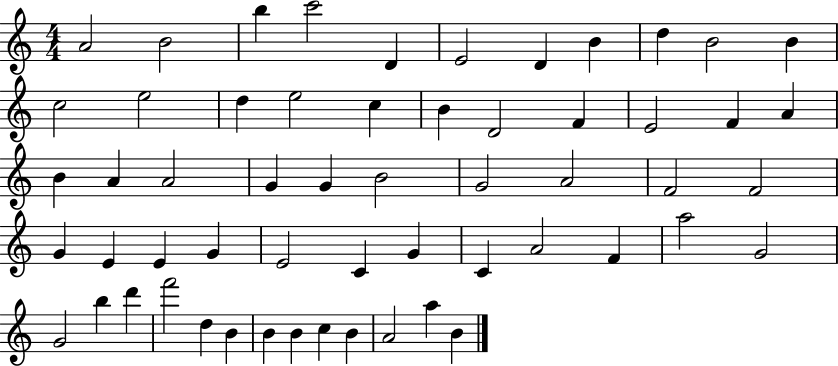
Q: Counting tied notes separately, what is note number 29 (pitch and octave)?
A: G4